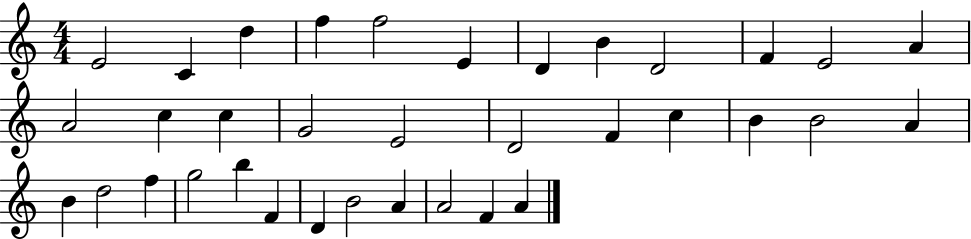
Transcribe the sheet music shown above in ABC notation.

X:1
T:
M:4/4
L:1/8
K:C
E4 C2 d2 | f2 f4 E2 | D2 B2 D4 | F2 E4 A2 |
A4 c2 c2 | G4 E4 | D4 F2 c2 | B2 B4 A2 |
B2 d4 f2 | g4 b2 F2 | D2 B4 A2 | A4 F2 A2 |]